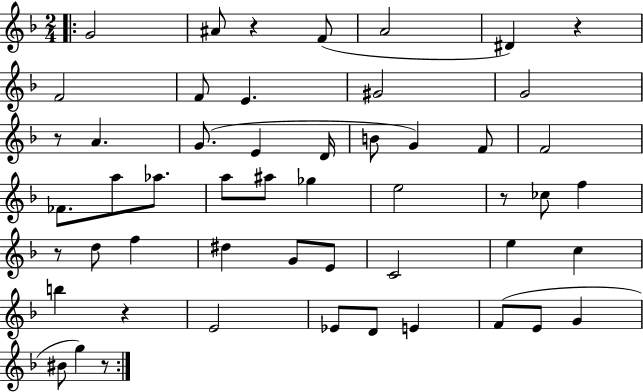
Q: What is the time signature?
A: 2/4